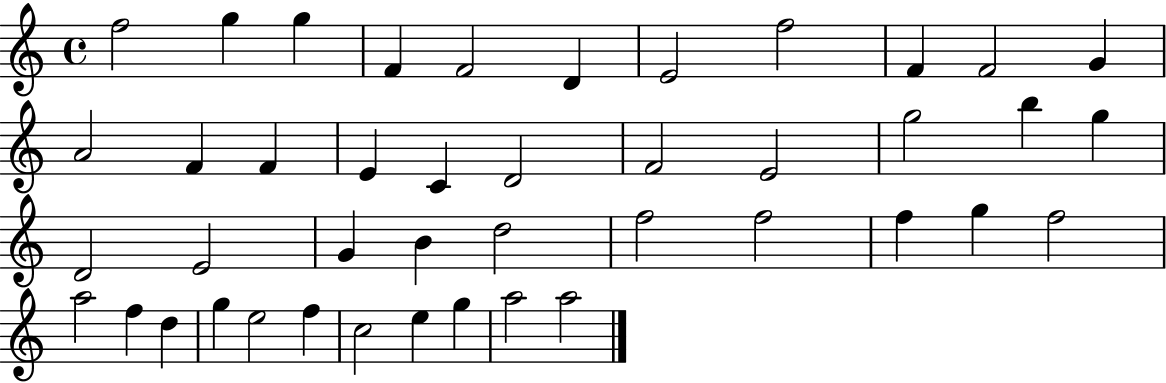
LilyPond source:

{
  \clef treble
  \time 4/4
  \defaultTimeSignature
  \key c \major
  f''2 g''4 g''4 | f'4 f'2 d'4 | e'2 f''2 | f'4 f'2 g'4 | \break a'2 f'4 f'4 | e'4 c'4 d'2 | f'2 e'2 | g''2 b''4 g''4 | \break d'2 e'2 | g'4 b'4 d''2 | f''2 f''2 | f''4 g''4 f''2 | \break a''2 f''4 d''4 | g''4 e''2 f''4 | c''2 e''4 g''4 | a''2 a''2 | \break \bar "|."
}